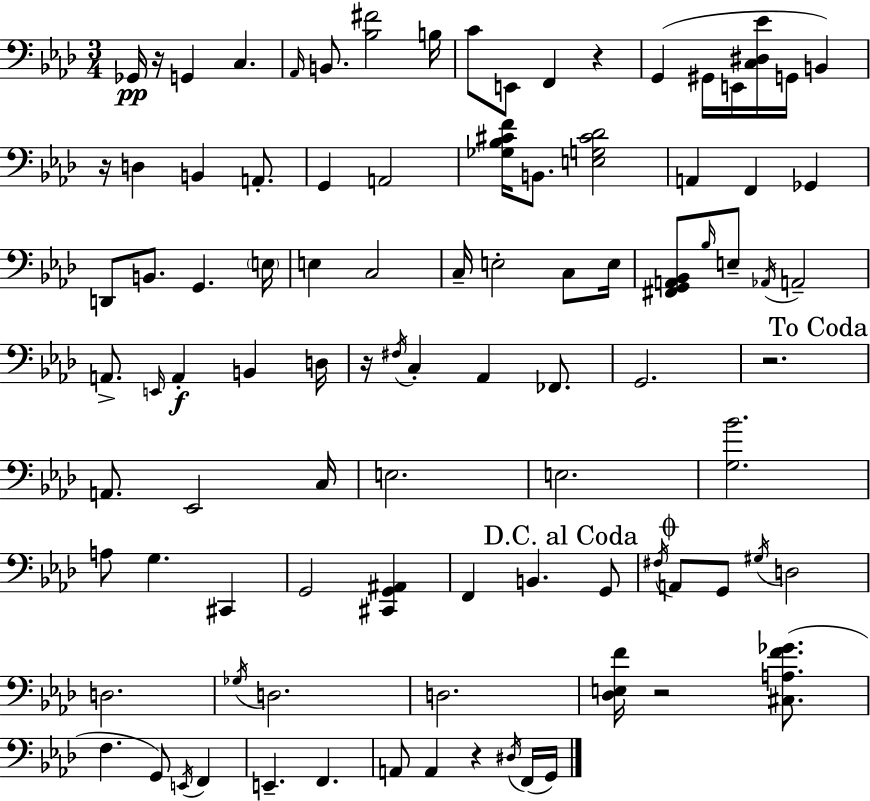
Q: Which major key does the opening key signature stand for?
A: Ab major